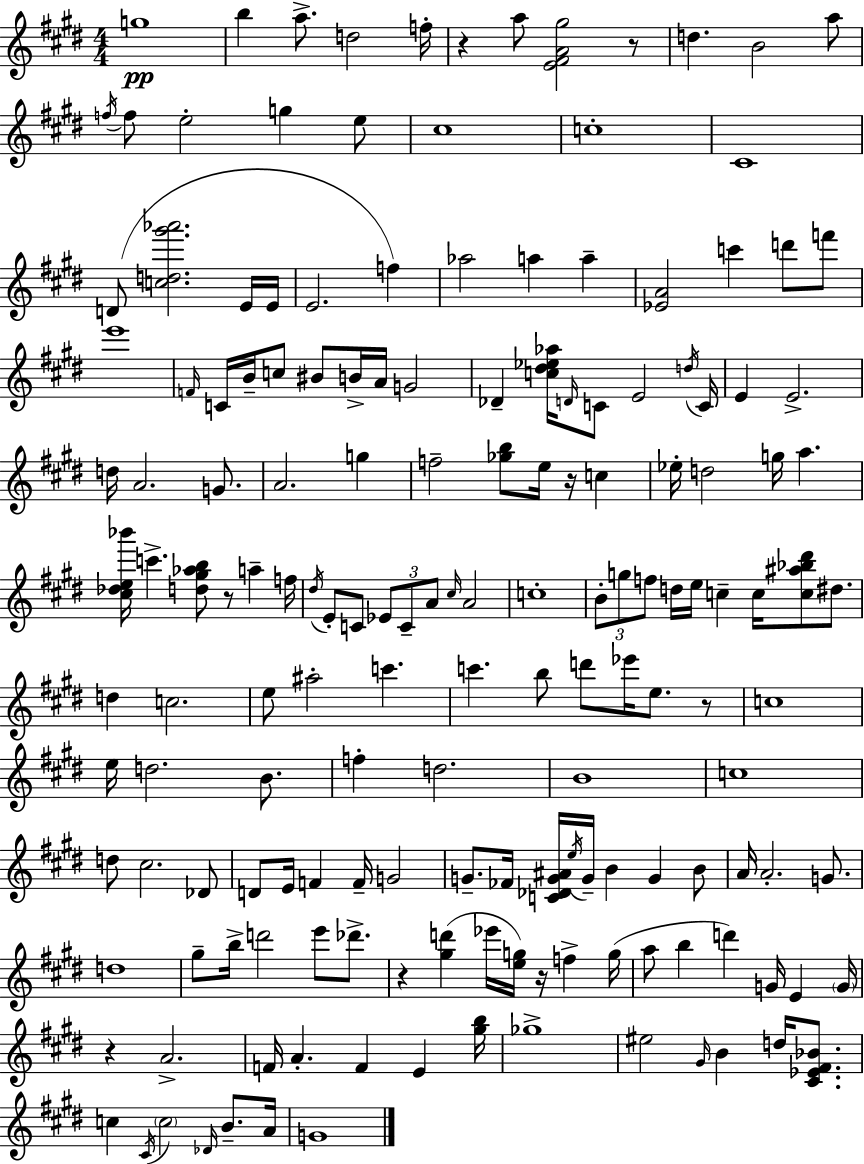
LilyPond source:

{
  \clef treble
  \numericTimeSignature
  \time 4/4
  \key e \major
  g''1\pp | b''4 a''8.-> d''2 f''16-. | r4 a''8 <e' fis' a' gis''>2 r8 | d''4. b'2 a''8 | \break \acciaccatura { f''16 } f''8 e''2-. g''4 e''8 | cis''1 | c''1-. | cis'1 | \break d'8( <c'' d'' gis''' aes'''>2. e'16 e'16 | e'2. f''4) | aes''2 a''4 a''4-- | <ees' a'>2 c'''4 d'''8 f'''8 | \break e'''1 | \grace { f'16 } c'16 b'16-- c''8 bis'8 b'16-> a'16 g'2 | des'4-- <c'' dis'' ees'' aes''>16 \grace { d'16 } c'8 e'2 \acciaccatura { d''16 } c'16 | e'4 e'2.-> | \break d''16 a'2. g'8. | a'2. g''4 | f''2-- <ges'' b''>8 e''16 r16 c''4 | ees''16-. d''2 g''16 a''4. | \break <cis'' des'' e'' bes'''>16 c'''4.-> <d'' gis'' aes'' b''>8 r8 a''4-- f''16 | \acciaccatura { dis''16 } e'8-. c'8 \tuplet 3/2 { ees'8 c'8-- a'8 } \grace { cis''16 } a'2 | c''1-. | \tuplet 3/2 { b'8-. g''8 f''8 } d''16 e''16 c''4-- c''16 <c'' ais'' bes'' dis'''>8 dis''8. | \break d''4 c''2. | e''8 ais''2-. c'''4. | c'''4. b''8 d'''8 ees'''16 e''8. r8 | c''1 | \break e''16 d''2. b'8. | f''4-. d''2. | b'1 | c''1 | \break d''8 cis''2. des'8 | d'8 e'16 f'4 f'16-- g'2 | g'8.-- fes'16 <c' des' g' ais'>16 \acciaccatura { e''16 } g'16-- b'4 g'4 b'8 | a'16 a'2.-. g'8. | \break d''1 | gis''8-- b''16-> d'''2 e'''8 des'''8.-> | r4 <gis'' d'''>4( ees'''16 <e'' g''>16) r16 f''4-> g''16( | a''8 b''4 d'''4) g'16 e'4 \parenthesize g'16 | \break r4 a'2.-> | f'16 a'4.-. f'4 e'4 <gis'' b''>16 | ges''1-> | eis''2 \grace { gis'16 } b'4 d''16 <cis' ees' fis' bes'>8. | \break c''4 \acciaccatura { cis'16 } \parenthesize c''2 \grace { des'16 } b'8.-- a'16 | g'1 | \bar "|."
}